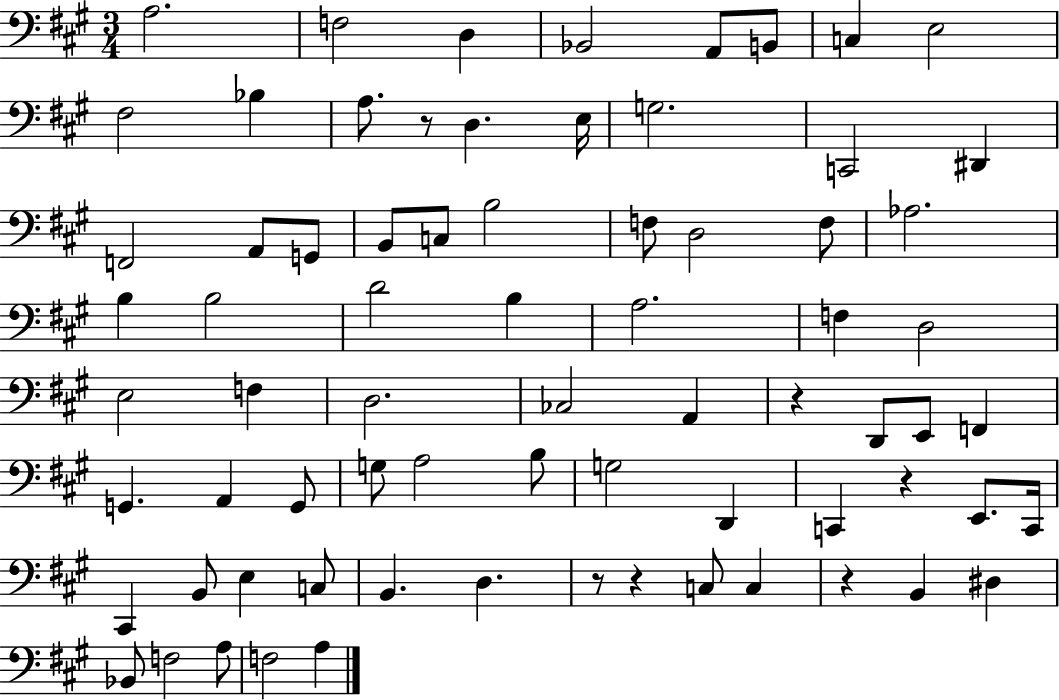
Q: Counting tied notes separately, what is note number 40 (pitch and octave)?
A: E2